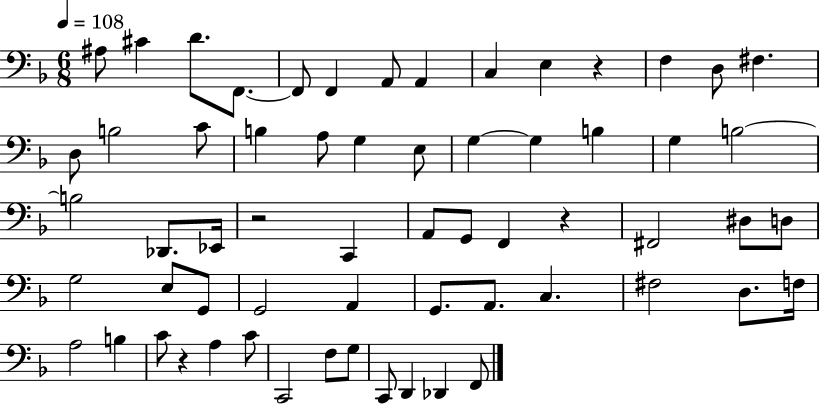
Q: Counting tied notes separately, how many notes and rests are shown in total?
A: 62